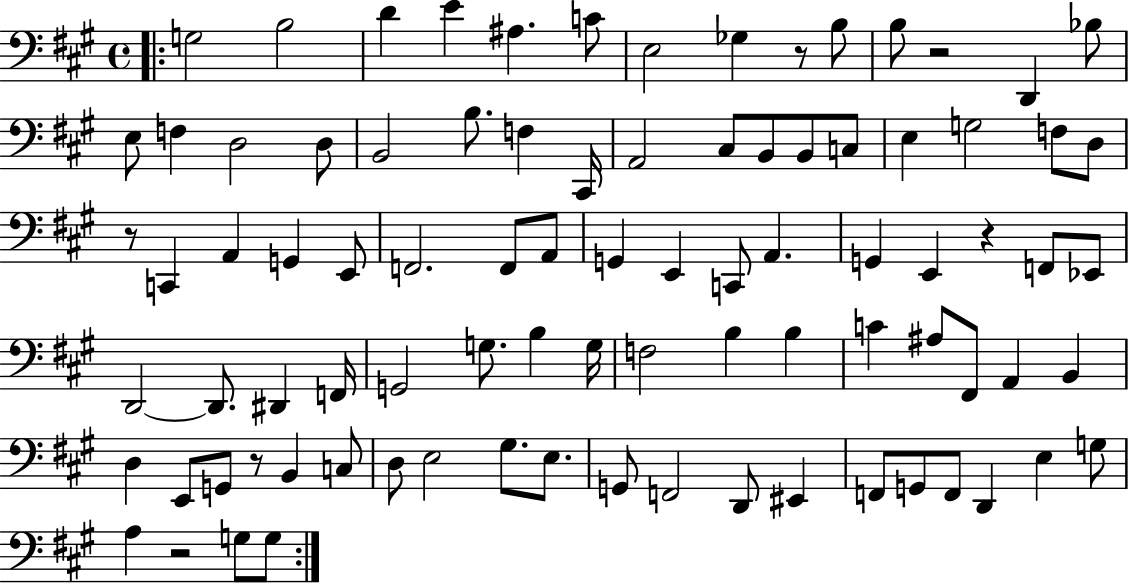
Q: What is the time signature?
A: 4/4